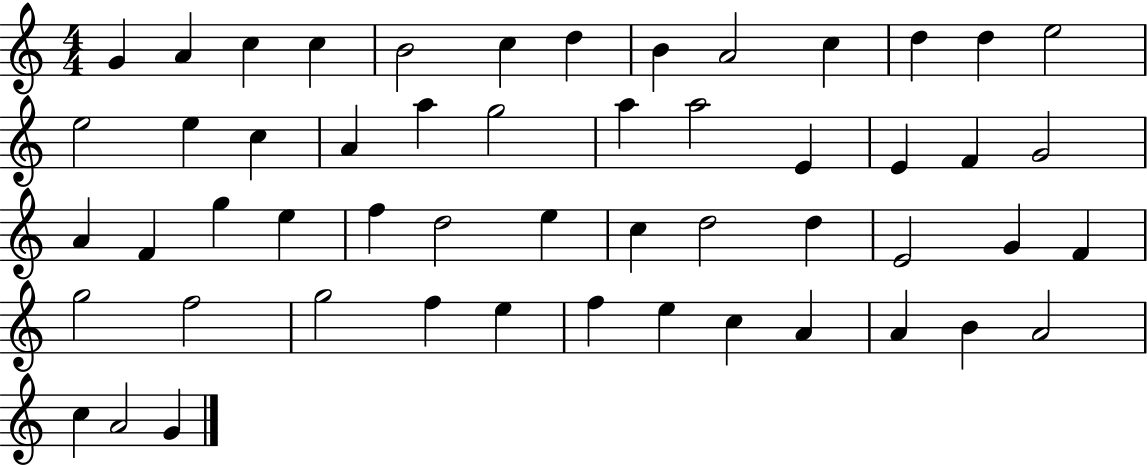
X:1
T:
M:4/4
L:1/8
K:C
G2 A2 c2 c2 | B4 c2 d2 | B2 A4 c2 | d2 d2 e4 |
e4 e2 c2 | A2 a2 g4 | a2 a4 E2 | E2 F2 G4 |
A2 F2 g2 e2 | f2 d4 e2 | c2 d4 d2 | E4 G2 F2 |
g4 f4 | g4 f2 e2 | f2 e2 c2 A2 | A2 B2 A4 |
c2 A4 G2 |]